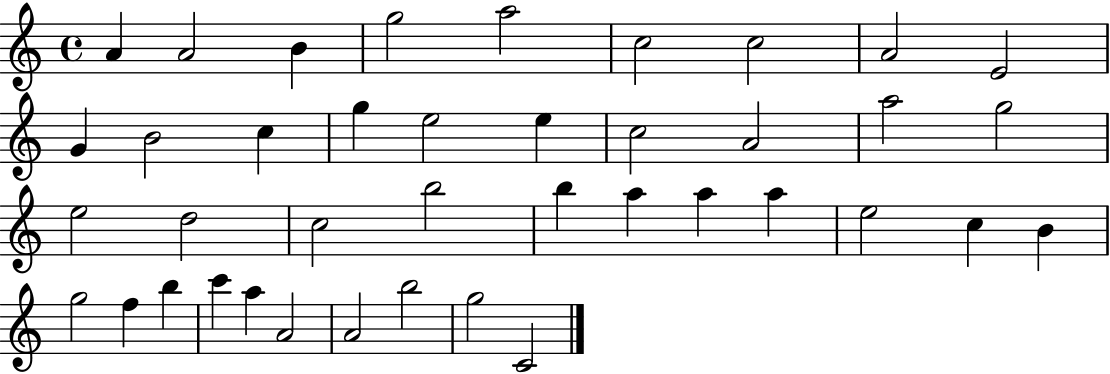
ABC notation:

X:1
T:
M:C
L:1/8
K:C
A2 A4 B2 | g4 a4 | c4 c4 | A4 E4 |
G2 B4 c2 | g2 e4 e2 | c4 A4 | a4 g4 |
e4 d4 | c4 b4 | b2 a2 a2 a2 | e4 c2 B2 |
g4 f2 b2 | c'2 a2 A4 | A4 b4 | g4 C4 |]